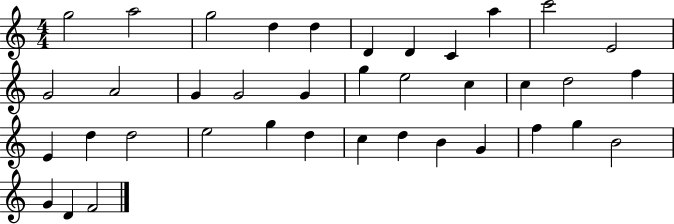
G5/h A5/h G5/h D5/q D5/q D4/q D4/q C4/q A5/q C6/h E4/h G4/h A4/h G4/q G4/h G4/q G5/q E5/h C5/q C5/q D5/h F5/q E4/q D5/q D5/h E5/h G5/q D5/q C5/q D5/q B4/q G4/q F5/q G5/q B4/h G4/q D4/q F4/h